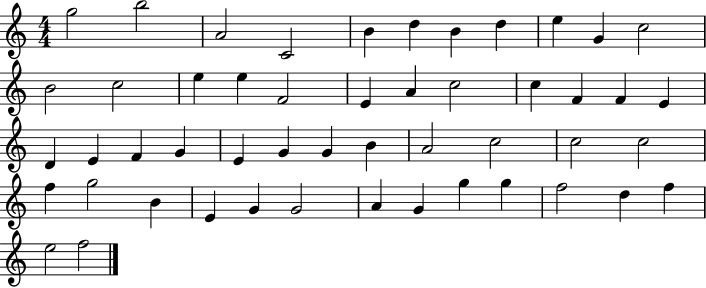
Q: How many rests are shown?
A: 0